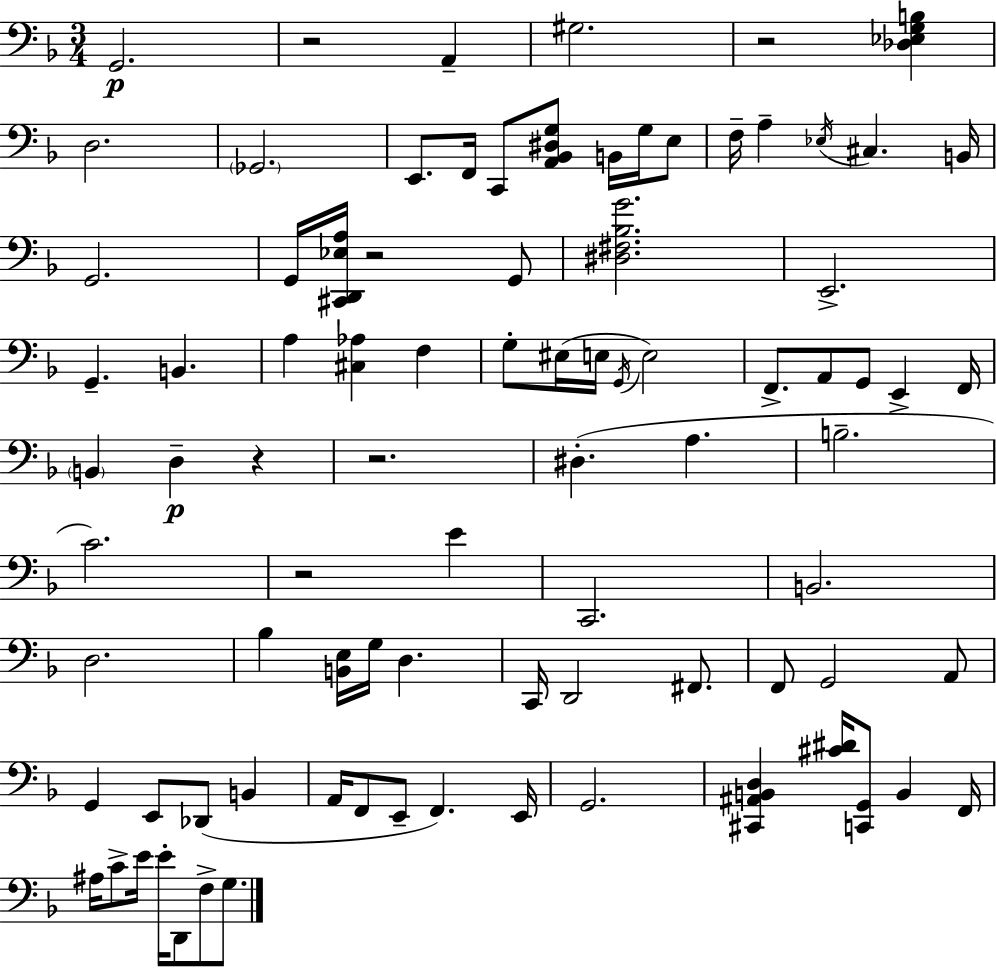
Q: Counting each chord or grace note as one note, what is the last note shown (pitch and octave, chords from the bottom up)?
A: G3